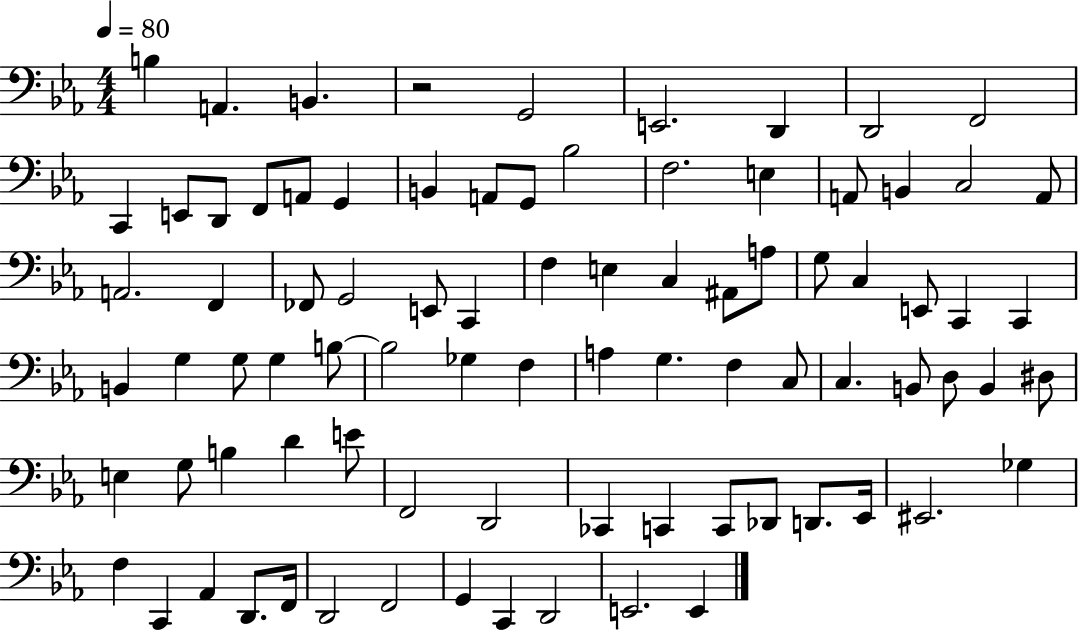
{
  \clef bass
  \numericTimeSignature
  \time 4/4
  \key ees \major
  \tempo 4 = 80
  b4 a,4. b,4. | r2 g,2 | e,2. d,4 | d,2 f,2 | \break c,4 e,8 d,8 f,8 a,8 g,4 | b,4 a,8 g,8 bes2 | f2. e4 | a,8 b,4 c2 a,8 | \break a,2. f,4 | fes,8 g,2 e,8 c,4 | f4 e4 c4 ais,8 a8 | g8 c4 e,8 c,4 c,4 | \break b,4 g4 g8 g4 b8~ | b2 ges4 f4 | a4 g4. f4 c8 | c4. b,8 d8 b,4 dis8 | \break e4 g8 b4 d'4 e'8 | f,2 d,2 | ces,4 c,4 c,8 des,8 d,8. ees,16 | eis,2. ges4 | \break f4 c,4 aes,4 d,8. f,16 | d,2 f,2 | g,4 c,4 d,2 | e,2. e,4 | \break \bar "|."
}